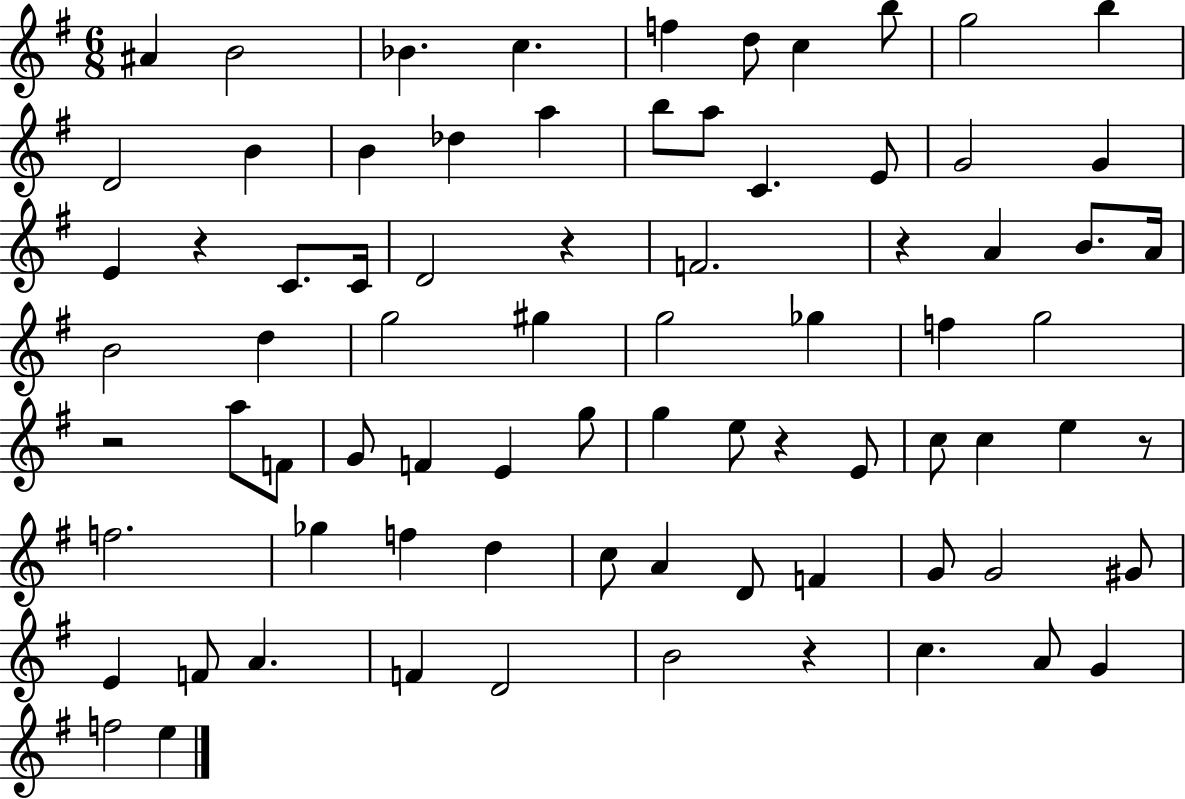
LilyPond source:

{
  \clef treble
  \numericTimeSignature
  \time 6/8
  \key g \major
  ais'4 b'2 | bes'4. c''4. | f''4 d''8 c''4 b''8 | g''2 b''4 | \break d'2 b'4 | b'4 des''4 a''4 | b''8 a''8 c'4. e'8 | g'2 g'4 | \break e'4 r4 c'8. c'16 | d'2 r4 | f'2. | r4 a'4 b'8. a'16 | \break b'2 d''4 | g''2 gis''4 | g''2 ges''4 | f''4 g''2 | \break r2 a''8 f'8 | g'8 f'4 e'4 g''8 | g''4 e''8 r4 e'8 | c''8 c''4 e''4 r8 | \break f''2. | ges''4 f''4 d''4 | c''8 a'4 d'8 f'4 | g'8 g'2 gis'8 | \break e'4 f'8 a'4. | f'4 d'2 | b'2 r4 | c''4. a'8 g'4 | \break f''2 e''4 | \bar "|."
}